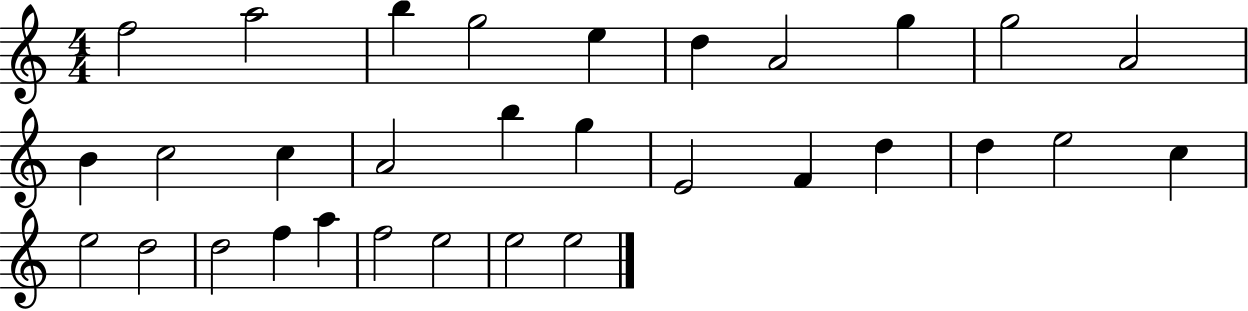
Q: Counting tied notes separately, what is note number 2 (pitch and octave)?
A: A5